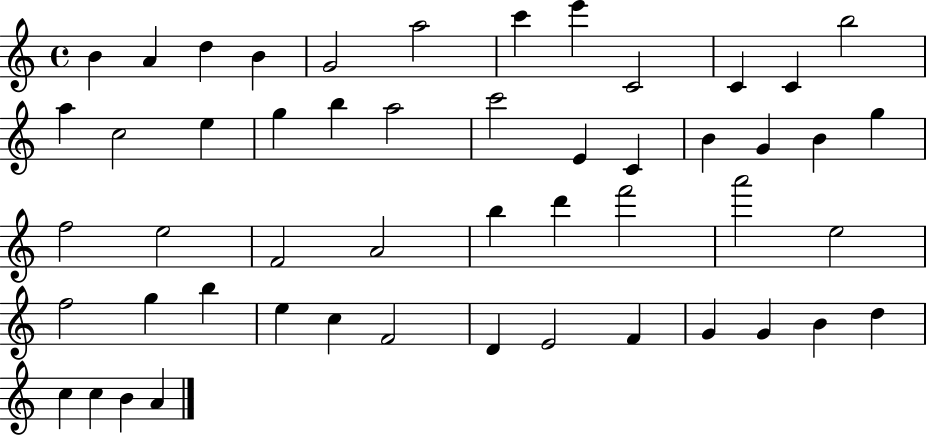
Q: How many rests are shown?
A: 0